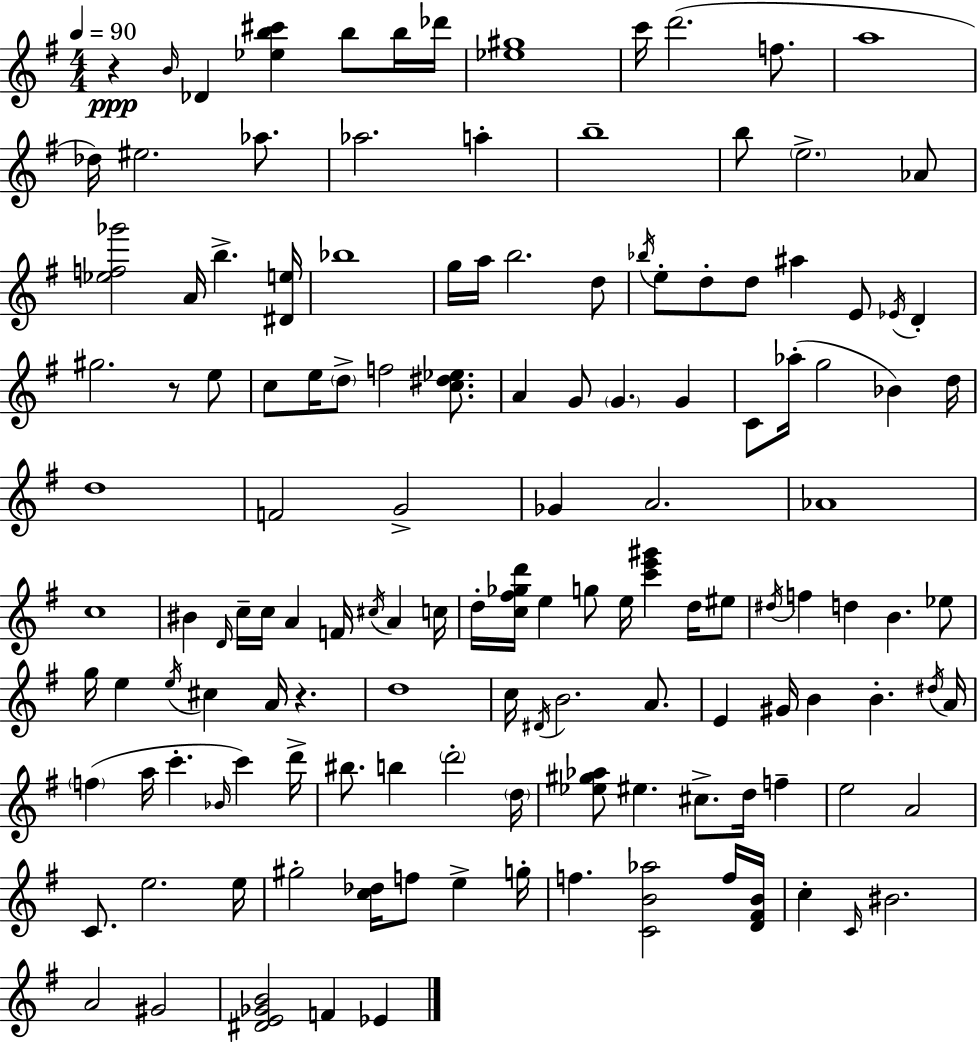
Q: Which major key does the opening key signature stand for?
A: G major